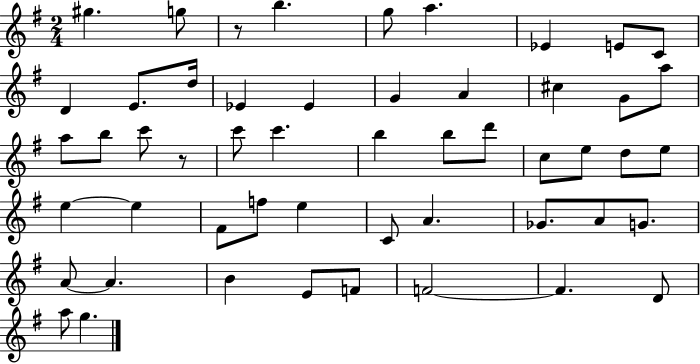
G#5/q. G5/e R/e B5/q. G5/e A5/q. Eb4/q E4/e C4/e D4/q E4/e. D5/s Eb4/q Eb4/q G4/q A4/q C#5/q G4/e A5/e A5/e B5/e C6/e R/e C6/e C6/q. B5/q B5/e D6/e C5/e E5/e D5/e E5/e E5/q E5/q F#4/e F5/e E5/q C4/e A4/q. Gb4/e. A4/e G4/e. A4/e A4/q. B4/q E4/e F4/e F4/h F4/q. D4/e A5/e G5/q.